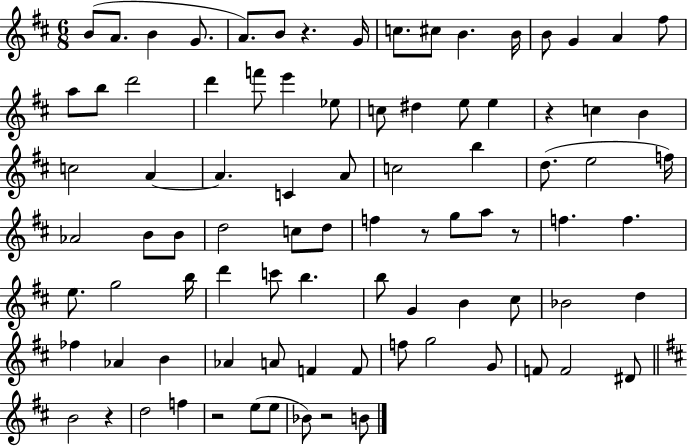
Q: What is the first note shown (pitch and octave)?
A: B4